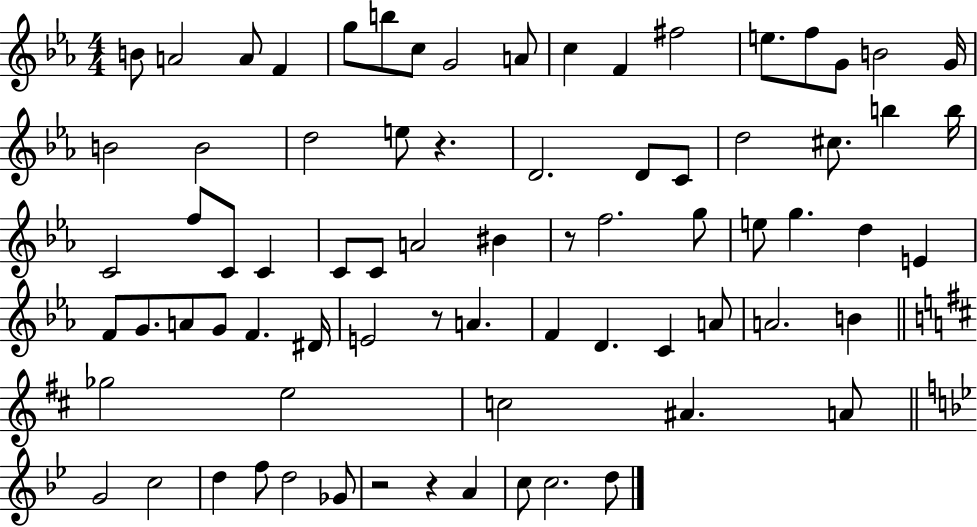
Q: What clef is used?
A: treble